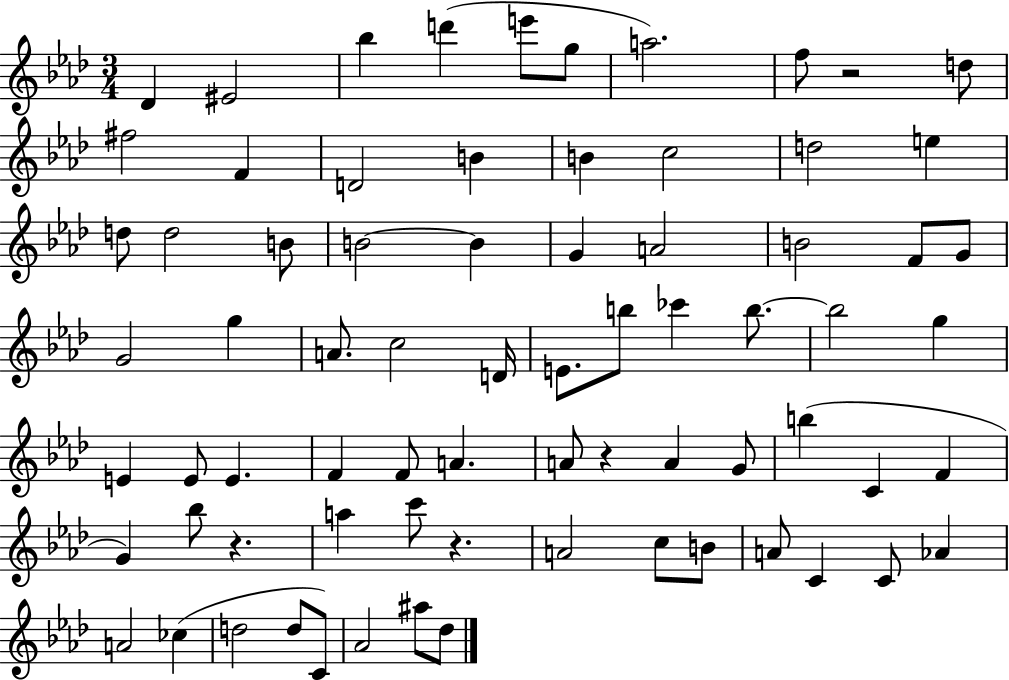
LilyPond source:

{
  \clef treble
  \numericTimeSignature
  \time 3/4
  \key aes \major
  des'4 eis'2 | bes''4 d'''4( e'''8 g''8 | a''2.) | f''8 r2 d''8 | \break fis''2 f'4 | d'2 b'4 | b'4 c''2 | d''2 e''4 | \break d''8 d''2 b'8 | b'2~ b'4 | g'4 a'2 | b'2 f'8 g'8 | \break g'2 g''4 | a'8. c''2 d'16 | e'8. b''8 ces'''4 b''8.~ | b''2 g''4 | \break e'4 e'8 e'4. | f'4 f'8 a'4. | a'8 r4 a'4 g'8 | b''4( c'4 f'4 | \break g'4) bes''8 r4. | a''4 c'''8 r4. | a'2 c''8 b'8 | a'8 c'4 c'8 aes'4 | \break a'2 ces''4( | d''2 d''8 c'8) | aes'2 ais''8 des''8 | \bar "|."
}